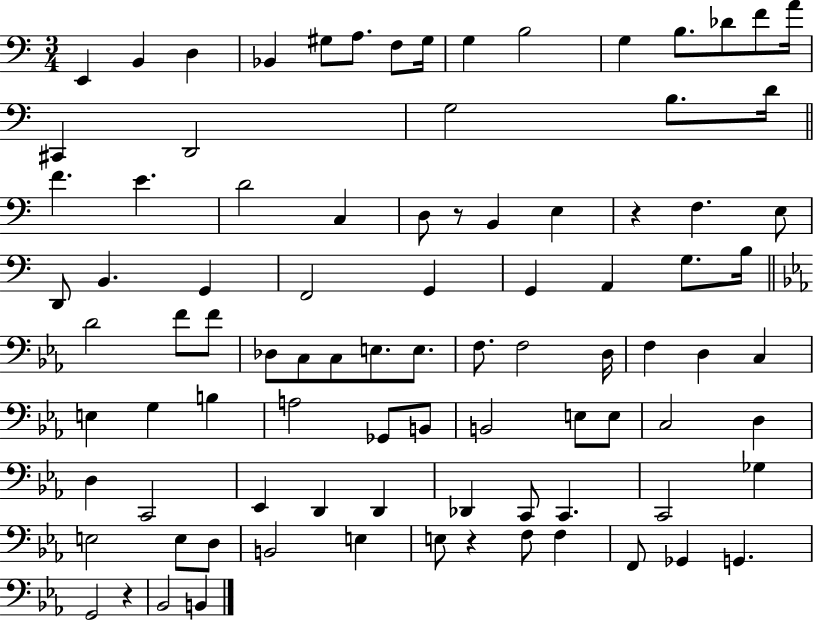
X:1
T:
M:3/4
L:1/8
K:C clef=bass
E,,2 B,,2 D,2 | _B,,2 ^G, A,3/2 F, ^G,/2 | G,2 B,4 | G,2 B,3/2 _D F A/2 |
^C,,2 D,,4 | G,4 B,3/2 D/2 ||
K:Am clef=bass
F3 E3 | D4 C,2 | D, z B,,2 E,2 | z2 F,3 E, |
D,, B,,3 G,,2 | F,,4 G,,2 | G,,2 A,,2 G,3/2 B,/2 ||
K:Eb clef=bass
D4 F F | _D, C, C, =E,3/2 =E,3/2 | F,3/2 F,4 D,/2 | F,2 D,2 C,2 |
=E,2 G,2 =B,2 | =A,4 _G,, =B,, | =B,,4 =E, =E, | C,4 D,2 |
D,2 C,,4 | E,,2 D,,2 D,,2 | _D,,2 C,, C,,3 | C,,4 _G,2 |
=E,4 =E, D, | =B,,4 =E,2 | =E, z2 F, F,2 | F,, _G,,2 =G,,3 |
G,,4 z2 | B,,4 =B,,2 |]